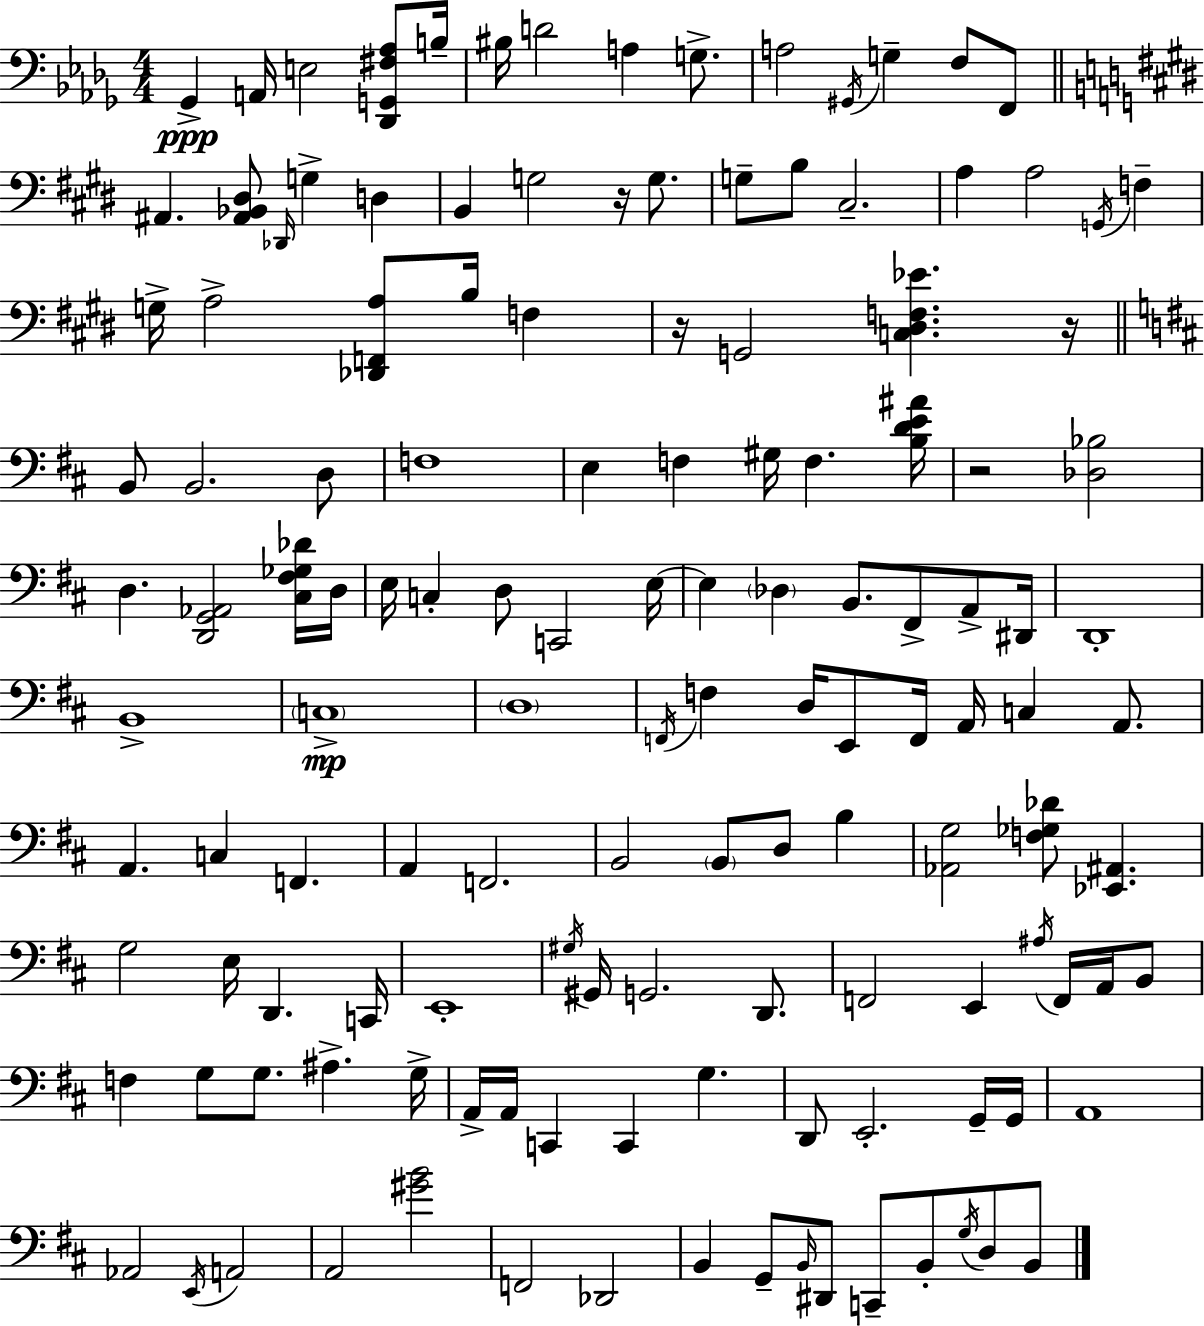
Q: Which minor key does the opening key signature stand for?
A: Bb minor